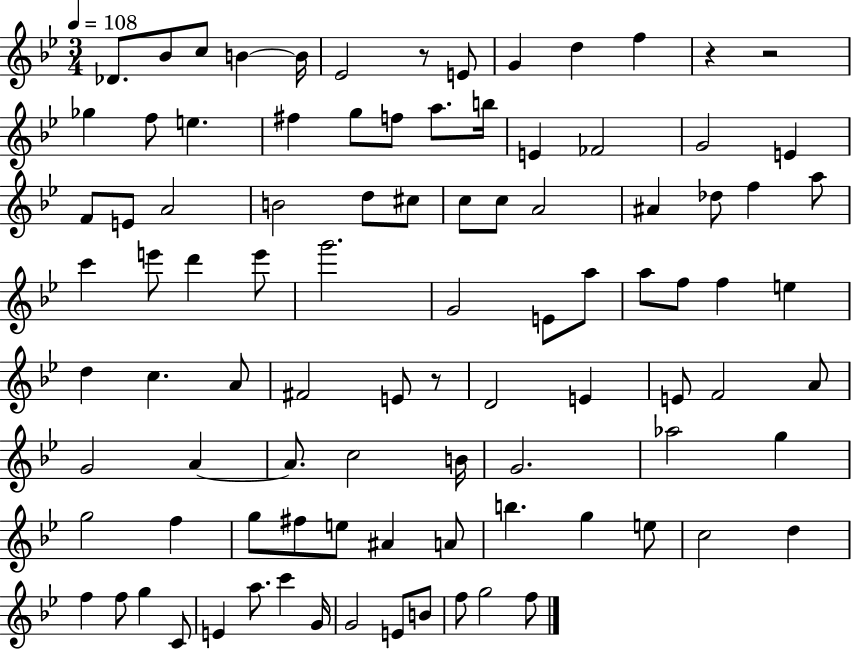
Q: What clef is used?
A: treble